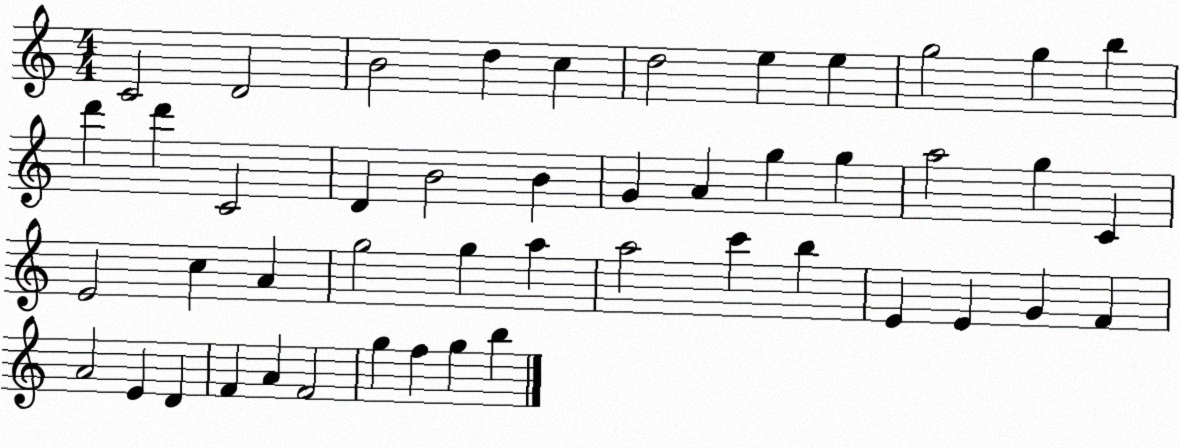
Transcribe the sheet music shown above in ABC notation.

X:1
T:
M:4/4
L:1/8
K:C
C4 D4 | B4 d2 c2 | d4 e2 e2 | g4 g2 b2 |
d'2 d'2 C4 | D2 B4 B2 | G2 A2 g2 g2 | a4 g2 C2 |
E4 c2 A2 | g4 g2 a2 | a4 c'2 b2 | E2 E2 G2 F2 |
A4 E2 D2 | F2 A2 F4 | g2 f2 g2 b2 |]